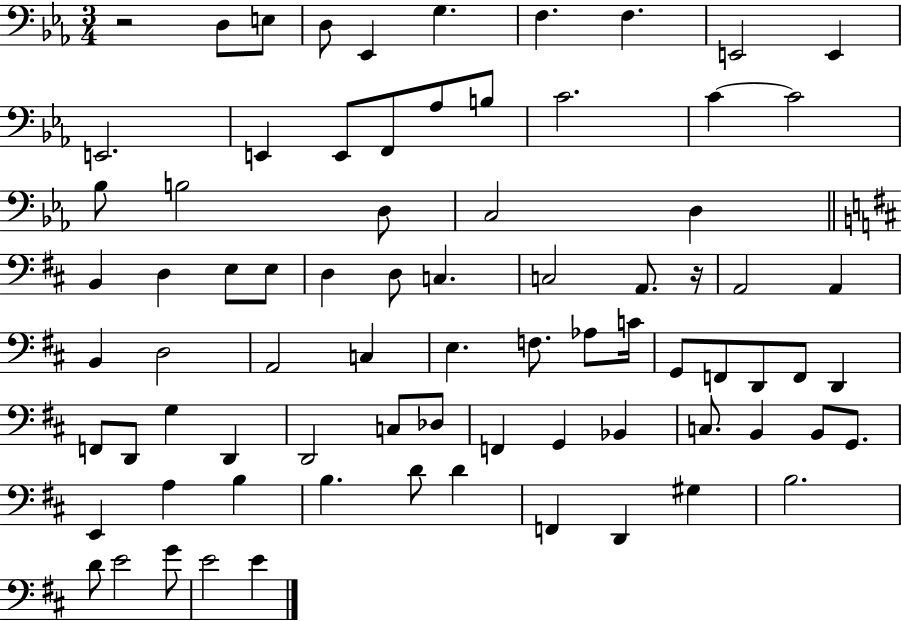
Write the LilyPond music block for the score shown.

{
  \clef bass
  \numericTimeSignature
  \time 3/4
  \key ees \major
  r2 d8 e8 | d8 ees,4 g4. | f4. f4. | e,2 e,4 | \break e,2. | e,4 e,8 f,8 aes8 b8 | c'2. | c'4~ c'2 | \break bes8 b2 d8 | c2 d4 | \bar "||" \break \key d \major b,4 d4 e8 e8 | d4 d8 c4. | c2 a,8. r16 | a,2 a,4 | \break b,4 d2 | a,2 c4 | e4. f8. aes8 c'16 | g,8 f,8 d,8 f,8 d,4 | \break f,8 d,8 g4 d,4 | d,2 c8 des8 | f,4 g,4 bes,4 | c8. b,4 b,8 g,8. | \break e,4 a4 b4 | b4. d'8 d'4 | f,4 d,4 gis4 | b2. | \break d'8 e'2 g'8 | e'2 e'4 | \bar "|."
}